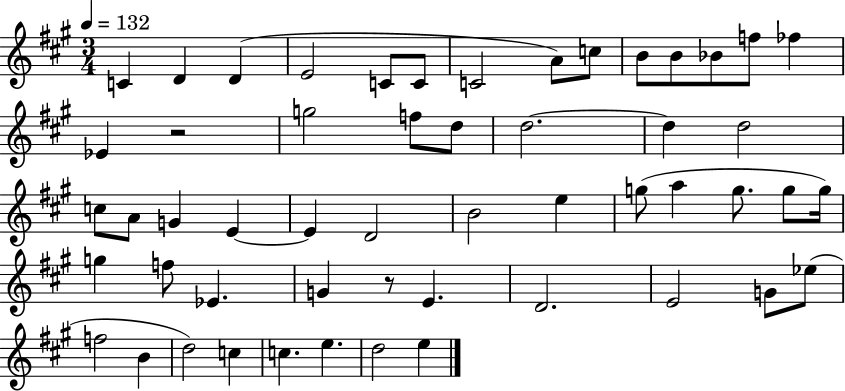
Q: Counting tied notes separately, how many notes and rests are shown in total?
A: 53